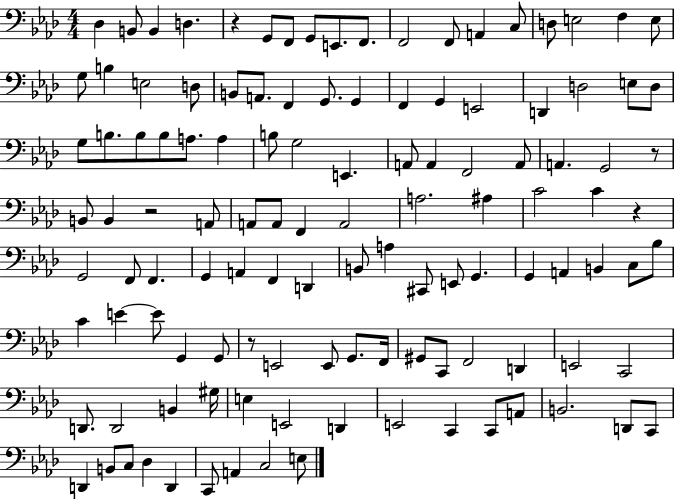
Db3/q B2/e B2/q D3/q. R/q G2/e F2/e G2/e E2/e. F2/e. F2/h F2/e A2/q C3/e D3/e E3/h F3/q E3/e G3/e B3/q E3/h D3/e B2/e A2/e. F2/q G2/e. G2/q F2/q G2/q E2/h D2/q D3/h E3/e D3/e G3/e B3/e. B3/e B3/e A3/e. A3/q B3/e G3/h E2/q. A2/e A2/q F2/h A2/e A2/q. G2/h R/e B2/e B2/q R/h A2/e A2/e A2/e F2/q A2/h A3/h. A#3/q C4/h C4/q R/q G2/h F2/e F2/q. G2/q A2/q F2/q D2/q B2/e A3/q C#2/e E2/e G2/q. G2/q A2/q B2/q C3/e Bb3/e C4/q E4/q E4/e G2/q G2/e R/e E2/h E2/e G2/e. F2/s G#2/e C2/e F2/h D2/q E2/h C2/h D2/e. D2/h B2/q G#3/s E3/q E2/h D2/q E2/h C2/q C2/e A2/e B2/h. D2/e C2/e D2/q B2/e C3/e Db3/q D2/q C2/e A2/q C3/h E3/e